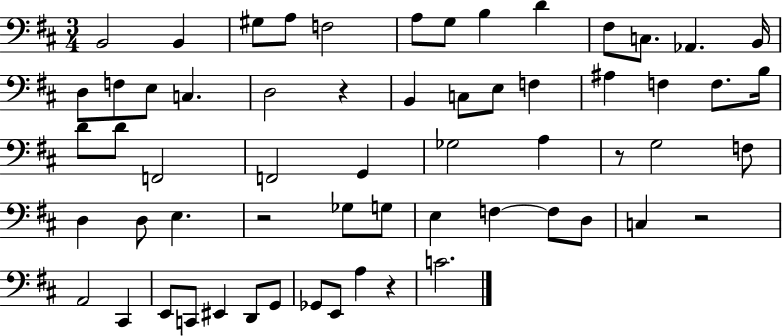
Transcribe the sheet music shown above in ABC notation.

X:1
T:
M:3/4
L:1/8
K:D clef=bass
B,,4 B,,2 | ^G, A, =F,4 | A, G, B,2 D2 | F, =C,3/2 _A,,3 B,,/2 |
D, =F, E, =C,3 | D,4 z2 | B,,2 =C, E, =F,2 | ^A,2 =F,2 =F,3/2 B,/2 |
D D =F,,4 | =F,,4 G,,2 | _G,4 A,2 | z G,4 =F, |
D,2 D, E,3 | z4 _G, =G, | E,2 =F,2- =F, D, | =C,2 z4 |
A,,4 C,,2 | E,, =C,, ^E,,2 D,, G,, | _G,, E,, A,2 z2 | =C6 |]